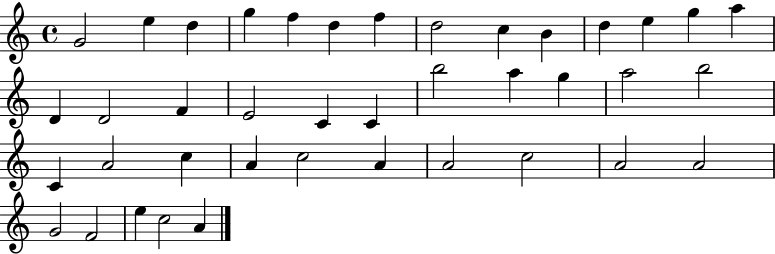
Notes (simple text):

G4/h E5/q D5/q G5/q F5/q D5/q F5/q D5/h C5/q B4/q D5/q E5/q G5/q A5/q D4/q D4/h F4/q E4/h C4/q C4/q B5/h A5/q G5/q A5/h B5/h C4/q A4/h C5/q A4/q C5/h A4/q A4/h C5/h A4/h A4/h G4/h F4/h E5/q C5/h A4/q